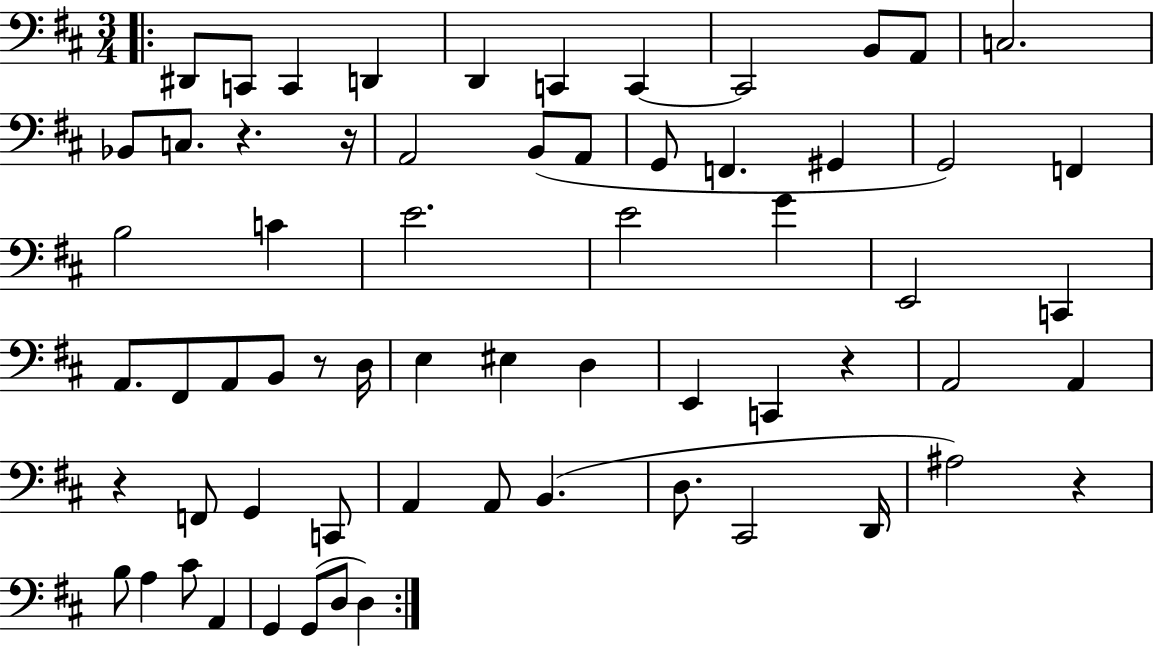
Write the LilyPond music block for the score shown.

{
  \clef bass
  \numericTimeSignature
  \time 3/4
  \key d \major
  \repeat volta 2 { \bar ".|:" dis,8 c,8 c,4 d,4 | d,4 c,4 c,4~ | c,2 b,8 a,8 | c2. | \break bes,8 c8. r4. r16 | a,2 b,8( a,8 | g,8 f,4. gis,4 | g,2) f,4 | \break b2 c'4 | e'2. | e'2 g'4 | e,2 c,4 | \break a,8. fis,8 a,8 b,8 r8 d16 | e4 eis4 d4 | e,4 c,4 r4 | a,2 a,4 | \break r4 f,8 g,4 c,8 | a,4 a,8 b,4.( | d8. cis,2 d,16 | ais2) r4 | \break b8 a4 cis'8 a,4 | g,4 g,8( d8 d4) | }
}